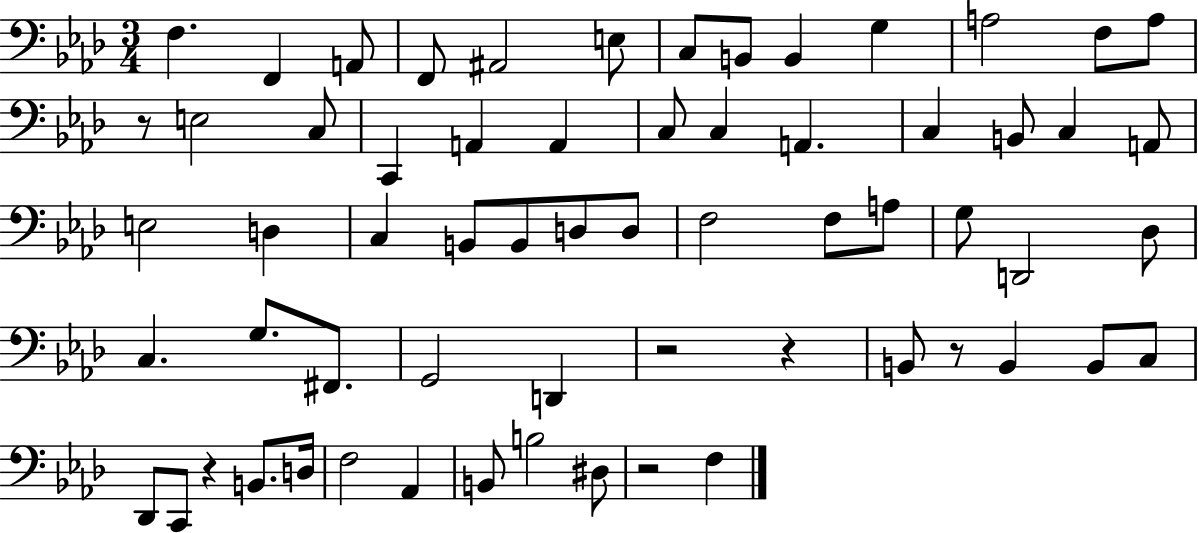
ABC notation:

X:1
T:
M:3/4
L:1/8
K:Ab clef=bass
F,3 F,,2 =A,, | F,, ^A,,4 =E, | C, =B,, =B,,2 G,2 | =A,4 F, =A, |
z =E,4 C, | C,,2 =A,,2 =A,,2 | C, C,2 =A,,3 | C,2 =B,, C,2 =A,, |
=E,4 =D,2 | C,2 =B,, =B,, =D, =D, | F,4 F, =A, | G, =D,,4 _D, |
C,3 G,3/2 ^F,,3/2 | G,,4 =D,,2 | z4 z2 | =B,, z =B,,2 =B,, C, |
D,, C,, z2 =B,,3/2 =D,/2 | F,4 A,,2 | =B,, =B,4 ^D, | z4 F,2 |]